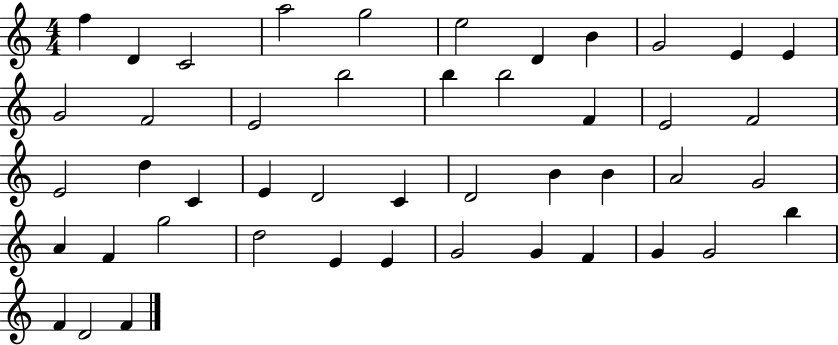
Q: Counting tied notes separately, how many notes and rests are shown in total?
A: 46